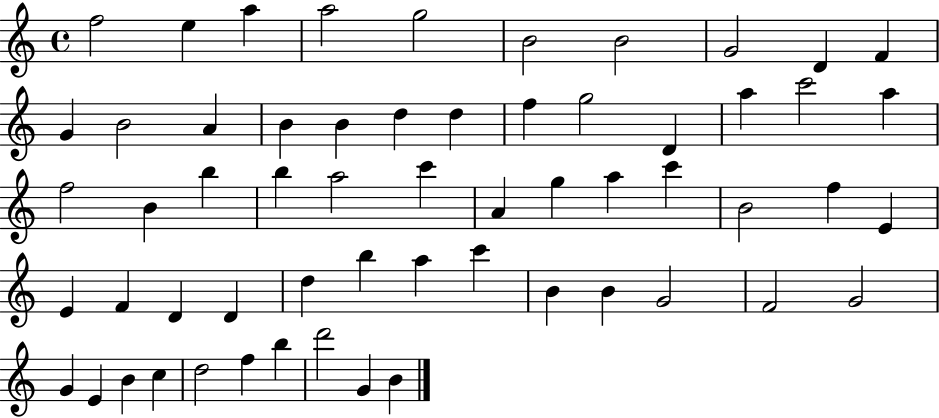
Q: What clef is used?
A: treble